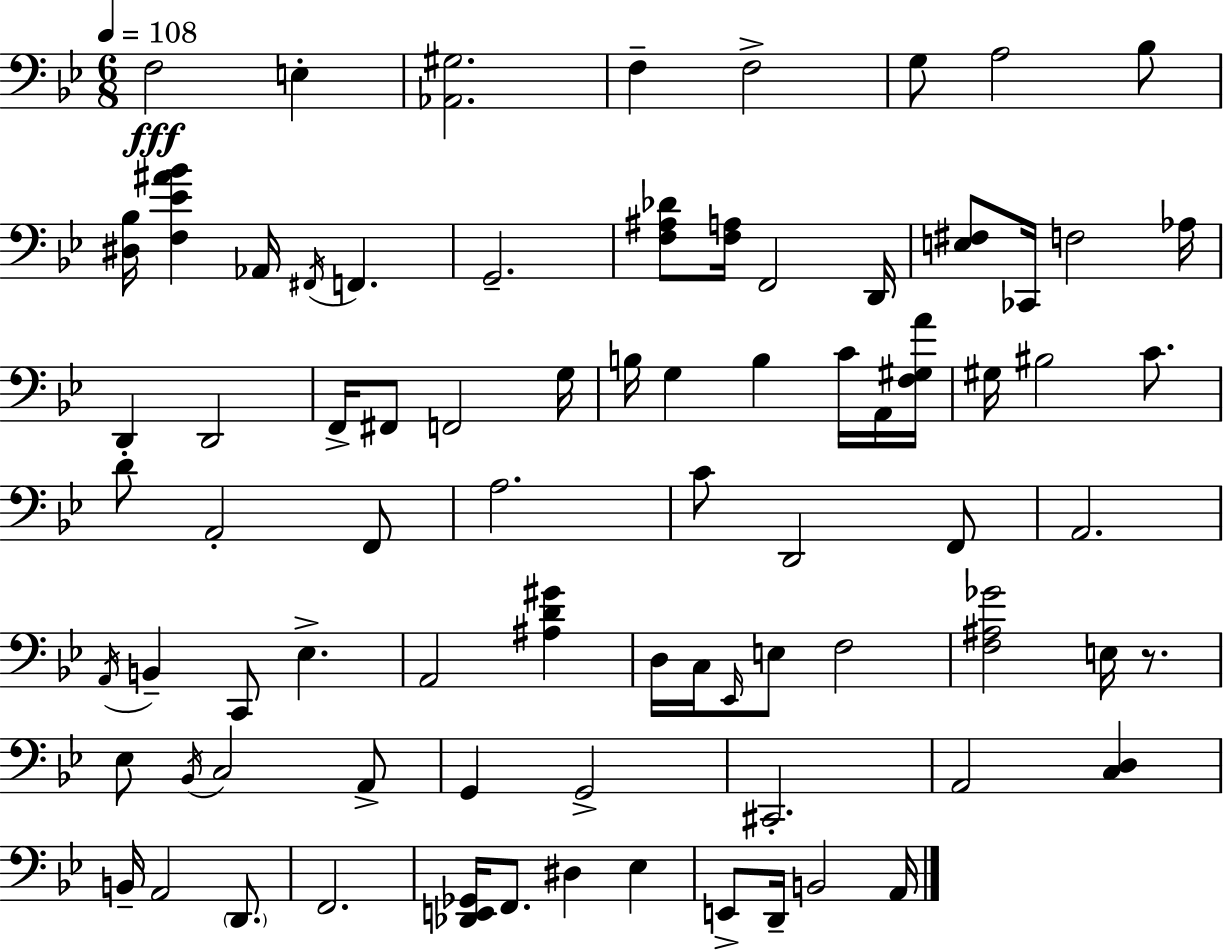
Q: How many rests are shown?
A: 1